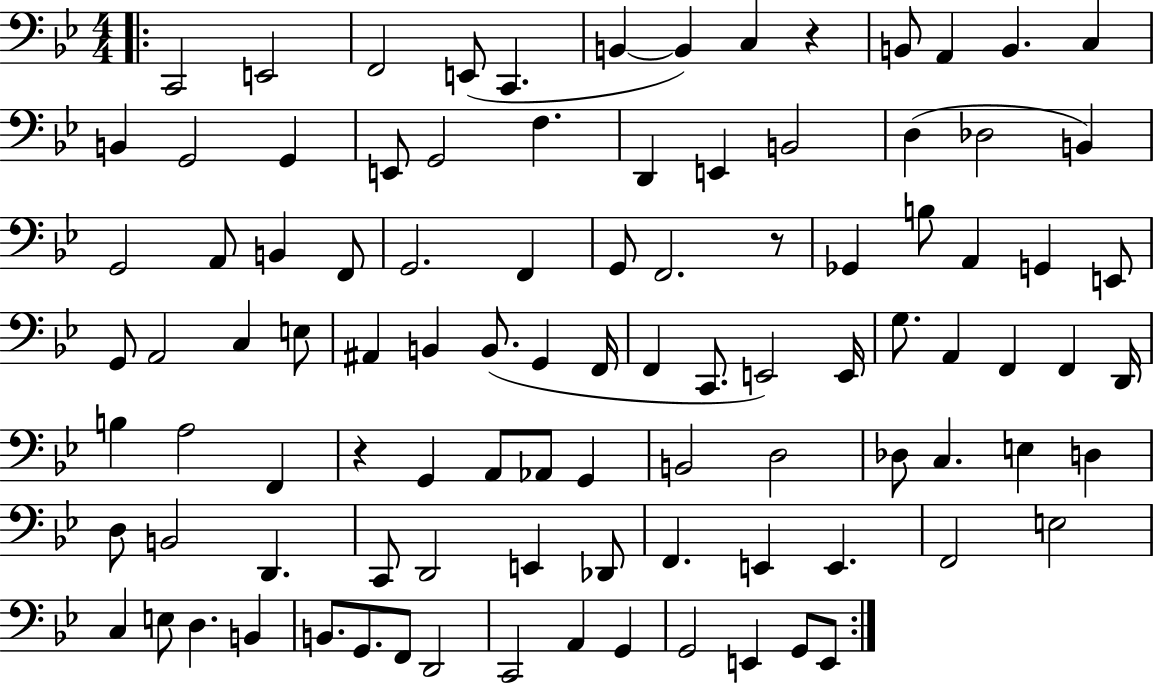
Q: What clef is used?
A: bass